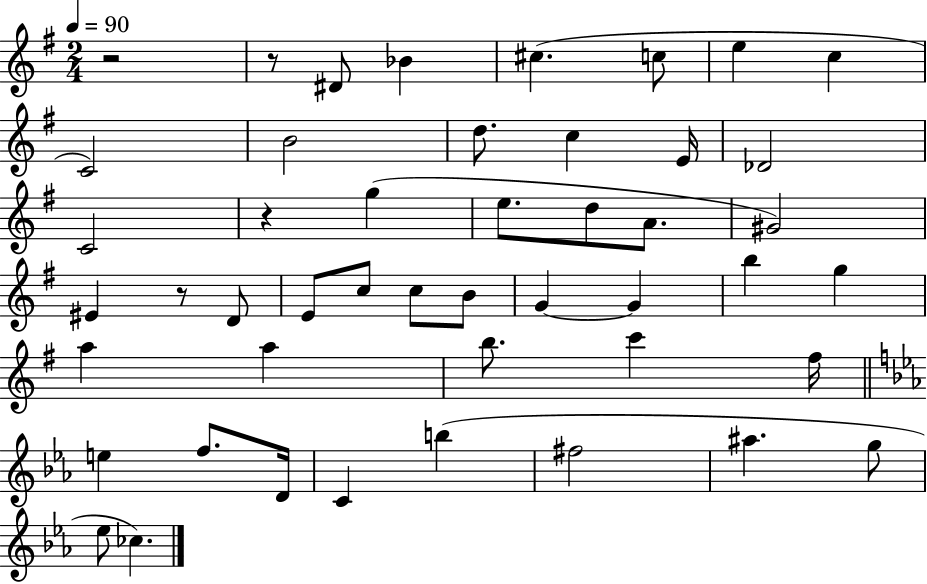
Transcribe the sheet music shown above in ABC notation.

X:1
T:
M:2/4
L:1/8
Q:1/4=90
K:G
z4 | z ^D _B2 | (^c3 =c | e2 c2 |
C4) | B4 | d3/2 c2 E/2 | _D4 |
C4 | z2 (g2 | e3/2 d A3/2 | ^G4) |
^E2 z D | E c c B | G2- G2 | b2 g2 |
a2 a2 | b3/2 c'2 f/2 ||
K:Eb
=e2 f3/2 D/2 | C2 (=b2 | ^f4 | ^a3 g |
e _c3) |]